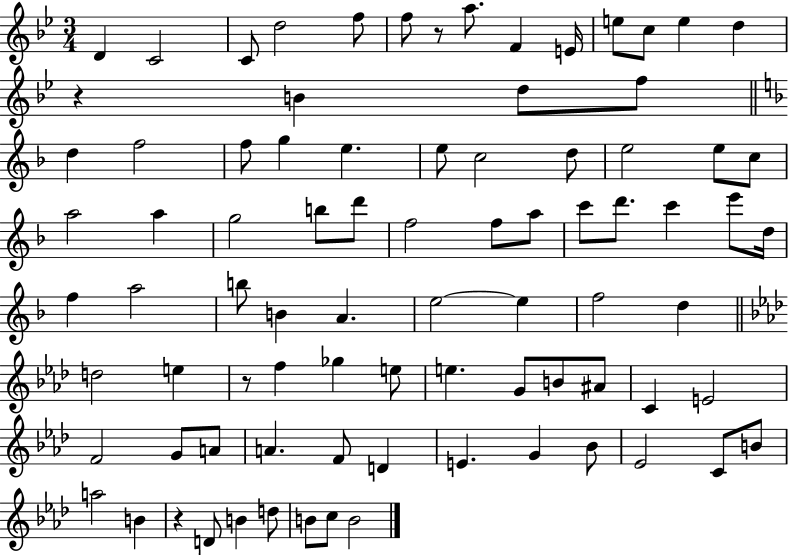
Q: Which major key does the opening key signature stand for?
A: Bb major